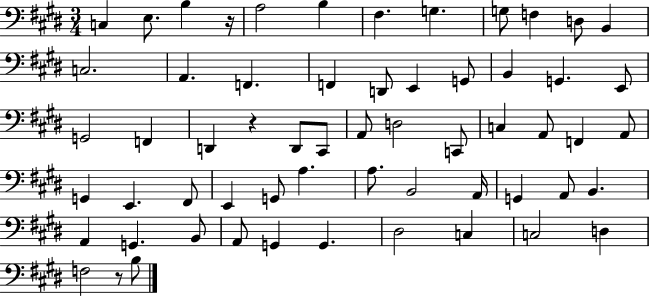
{
  \clef bass
  \numericTimeSignature
  \time 3/4
  \key e \major
  c4 e8. b4 r16 | a2 b4 | fis4. g4. | g8 f4 d8 b,4 | \break c2. | a,4. f,4. | f,4 d,8 e,4 g,8 | b,4 g,4. e,8 | \break g,2 f,4 | d,4 r4 d,8 cis,8 | a,8 d2 c,8 | c4 a,8 f,4 a,8 | \break g,4 e,4. fis,8 | e,4 g,8 a4. | a8. b,2 a,16 | g,4 a,8 b,4. | \break a,4 g,4. b,8 | a,8 g,4 g,4. | dis2 c4 | c2 d4 | \break f2 r8 b8 | \bar "|."
}